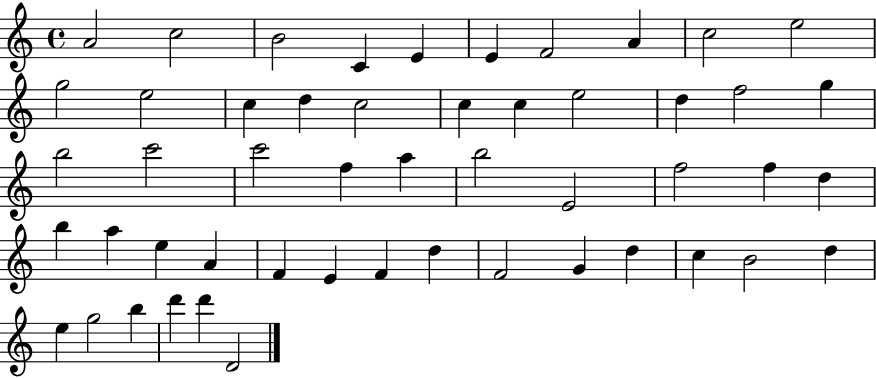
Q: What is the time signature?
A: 4/4